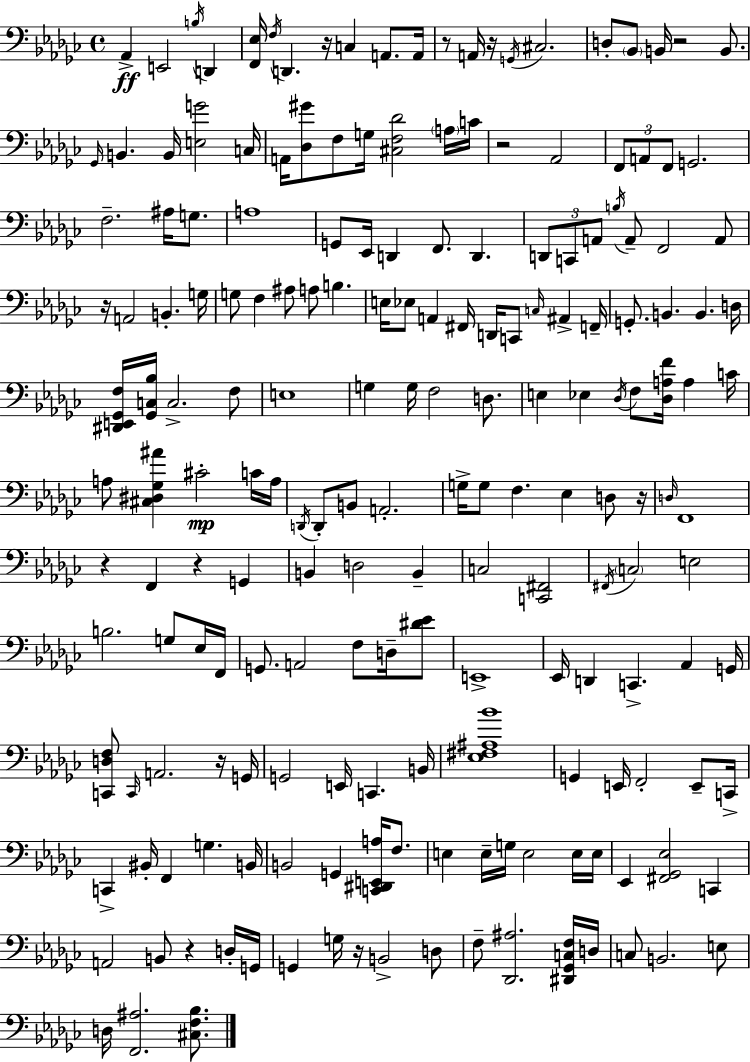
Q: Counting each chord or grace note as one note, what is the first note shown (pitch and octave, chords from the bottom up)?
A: Ab2